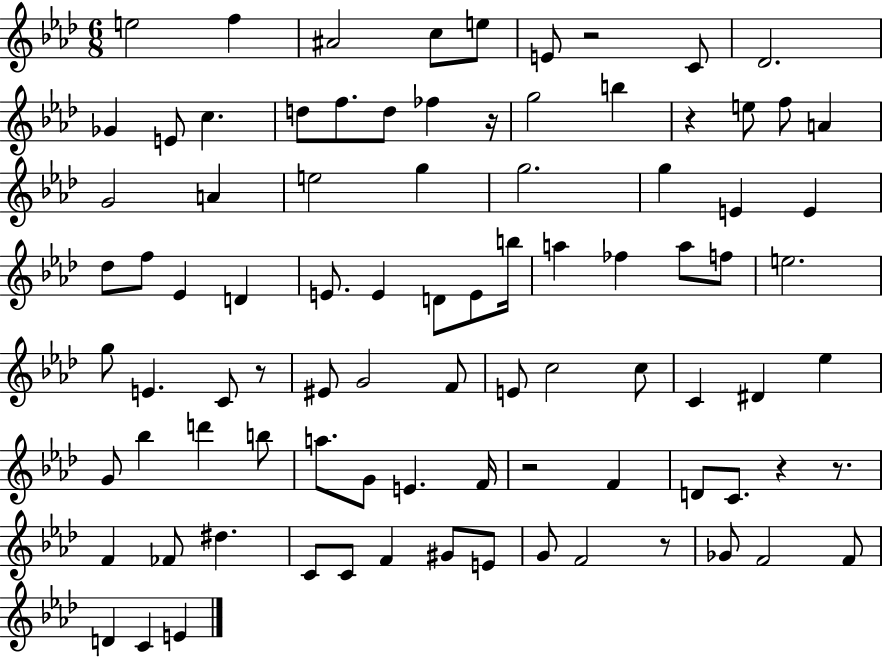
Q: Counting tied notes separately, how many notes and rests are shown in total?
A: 89